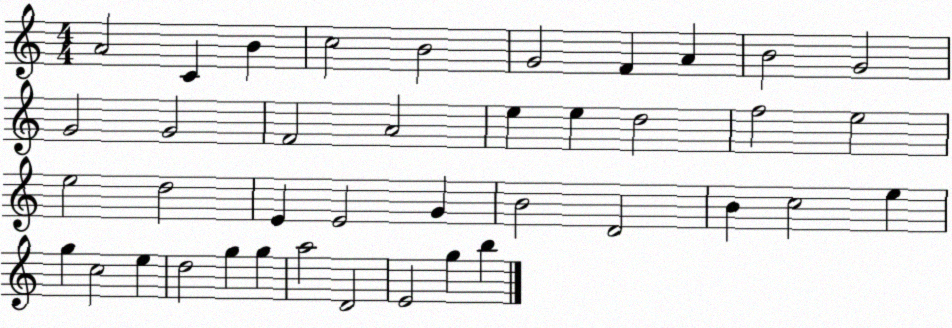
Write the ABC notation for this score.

X:1
T:
M:4/4
L:1/8
K:C
A4 C2 B2 | c4 B4 | G4 F2 A2 | B4 G4 |
G4 G4 | F4 A4 | e2 e2 d4 | f4 e4 |
e4 d4 | E2 E4 G2 | B4 D4 | B2 c4 e2 |
g2 c4 e2 | d4 g2 g2 | a4 D4 | E4 g2 b2 |]